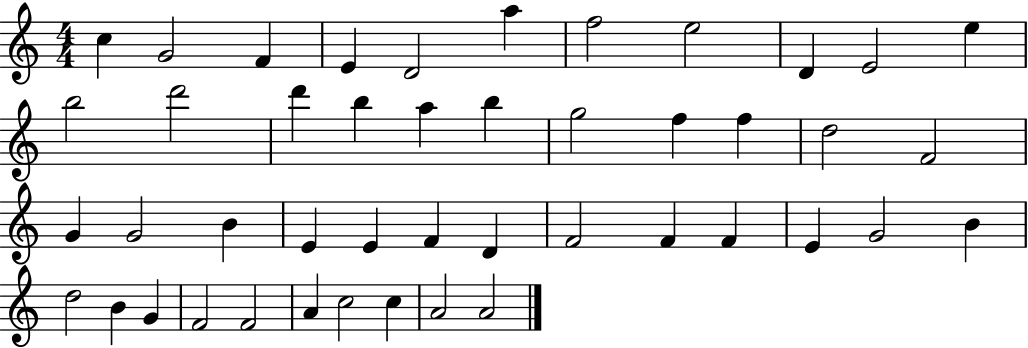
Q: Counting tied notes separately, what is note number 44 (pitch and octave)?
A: A4